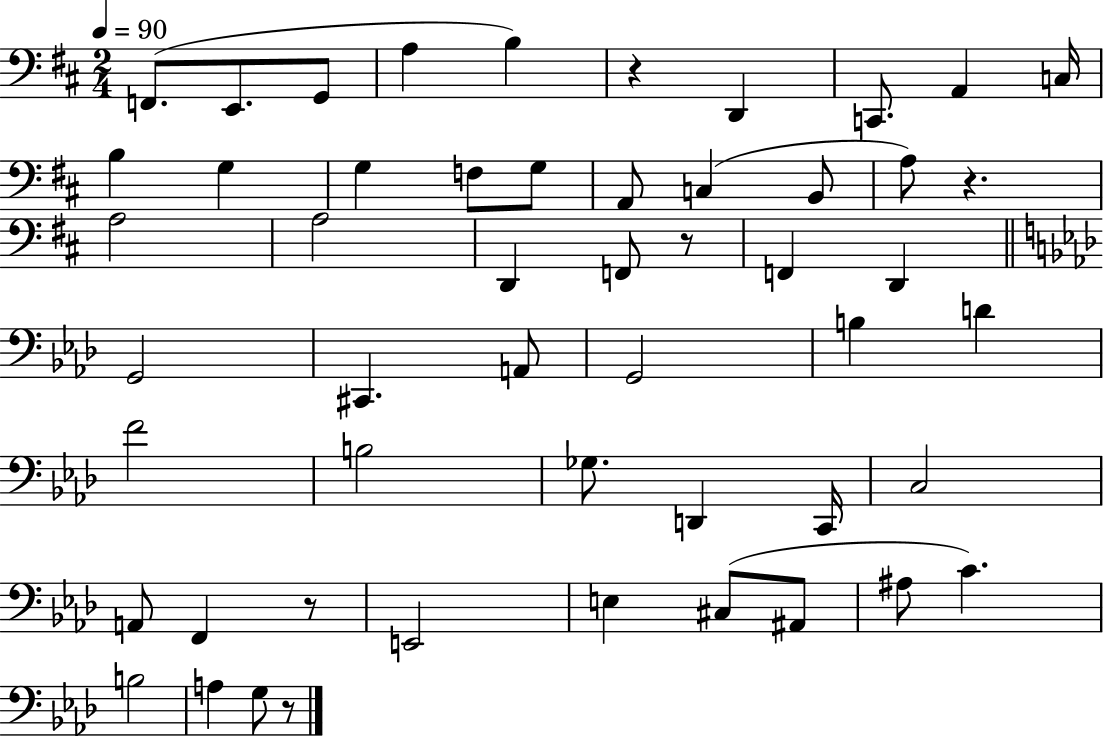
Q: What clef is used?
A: bass